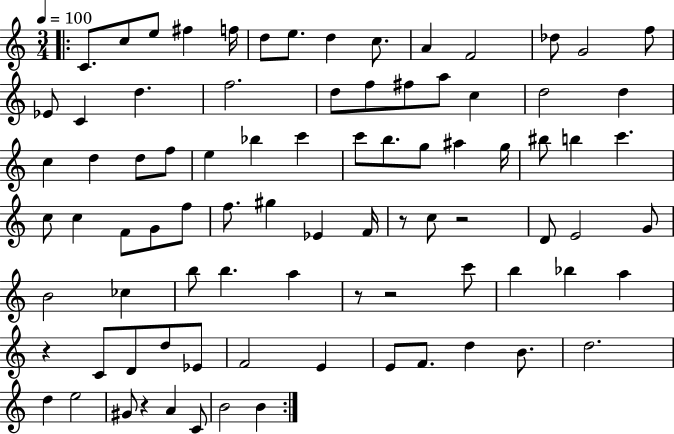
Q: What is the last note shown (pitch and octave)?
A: B4